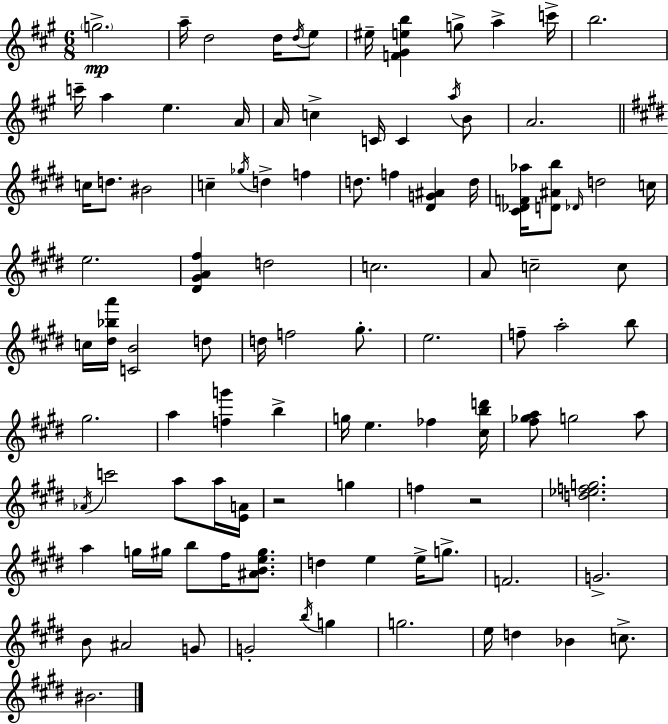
{
  \clef treble
  \numericTimeSignature
  \time 6/8
  \key a \major
  \parenthesize g''2.->\mp | a''16-- d''2 d''16 \acciaccatura { d''16 } e''8 | eis''16-- <f' gis' e'' b''>4 g''8-> a''4-> c'''16-> | b''2. | \break c'''16-- a''4 e''4. a'16 | a'16 c''4-> c'16 c'4 \acciaccatura { a''16 } b'8 | a'2. | \bar "||" \break \key e \major c''16 d''8. bis'2 | c''4-- \acciaccatura { ges''16 } d''4-> f''4 | d''8. f''4 <dis' g' ais'>4 d''16 | <cis' des' f' aes''>16 <d' ais' b''>8 \grace { des'16 } d''2 c''16 | \break e''2. | <dis' gis' a' fis''>4 d''2 | c''2. | a'8 c''2-- c''8 | \break c''16 <dis'' bes'' a'''>16 <c' b'>2 d''8 | d''16 f''2 gis''8.-. | e''2. | f''8-- a''2-. b''8 | \break gis''2. | a''4 <f'' g'''>4 b''4-> | g''16 e''4. fes''4 <cis'' b'' d'''>16 | <fis'' ges'' a''>8 g''2 a''8 | \break \acciaccatura { aes'16 } c'''2 a''8 a''16 <e' a'>16 | r2 g''4 | f''4 r2 | <d'' ees'' f'' g''>2. | \break a''4 g''16 gis''16 b''8 fis''16 <ais' b' e'' gis''>8. | d''4 e''4 e''16-> g''8.-> | f'2. | g'2.-> | \break b'8 ais'2 g'8 | g'2-. \acciaccatura { b''16 } g''4 | g''2. | e''16 d''4 bes'4 c''8.-> | \break bis'2. | \bar "|."
}